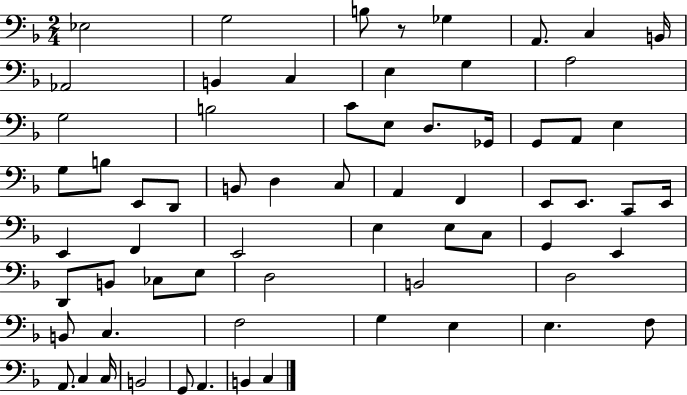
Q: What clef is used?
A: bass